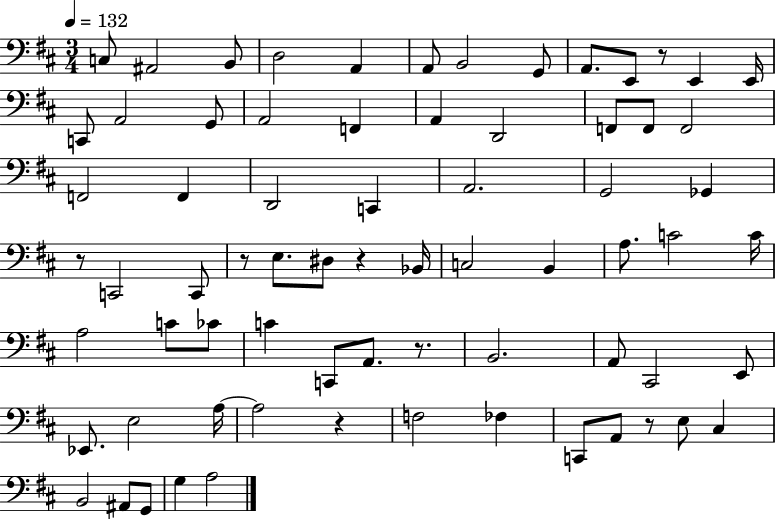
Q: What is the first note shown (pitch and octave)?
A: C3